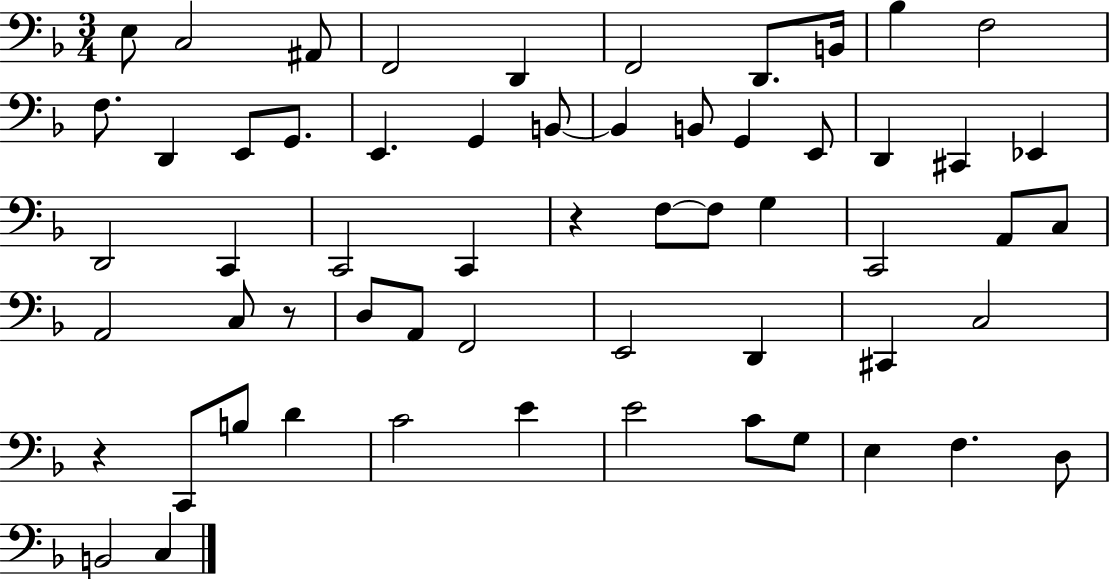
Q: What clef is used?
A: bass